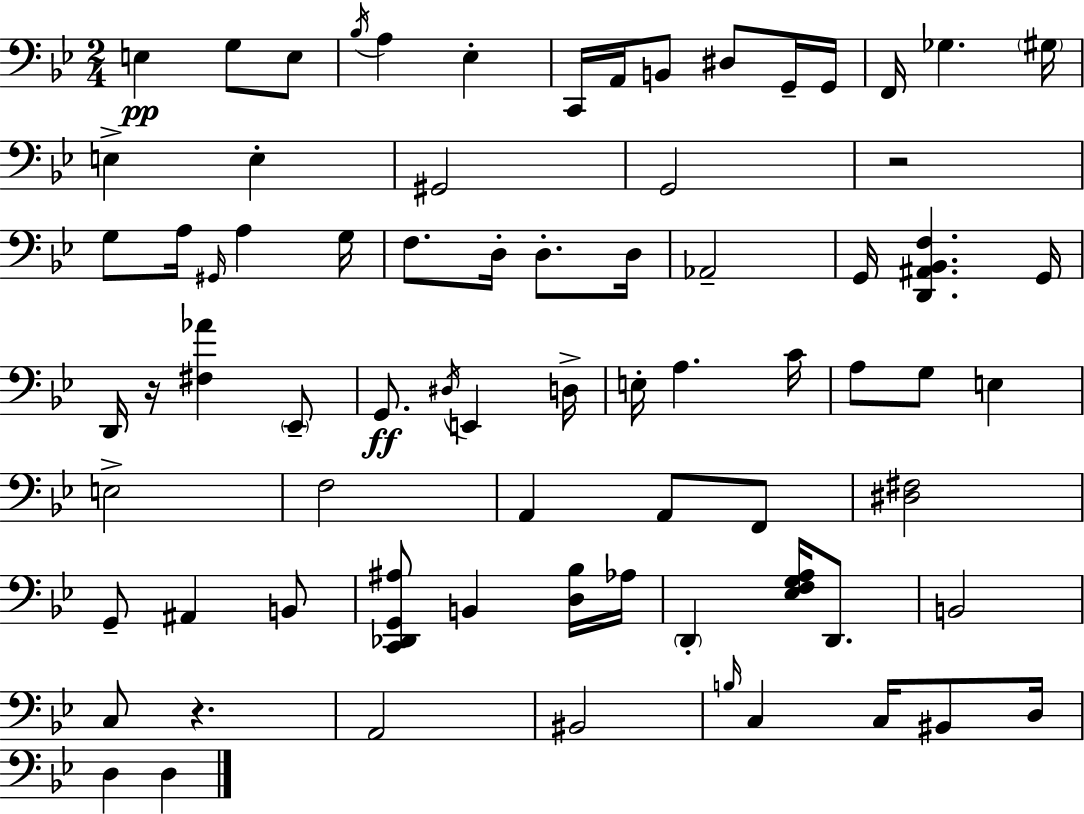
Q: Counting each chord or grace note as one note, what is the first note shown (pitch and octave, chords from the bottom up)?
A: E3